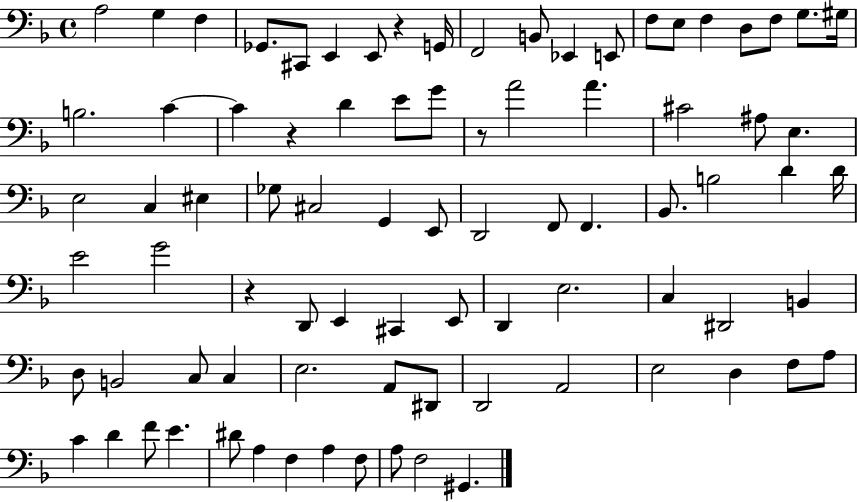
{
  \clef bass
  \time 4/4
  \defaultTimeSignature
  \key f \major
  a2 g4 f4 | ges,8. cis,8 e,4 e,8 r4 g,16 | f,2 b,8 ees,4 e,8 | f8 e8 f4 d8 f8 g8. gis16 | \break b2. c'4~ | c'4 r4 d'4 e'8 g'8 | r8 a'2 a'4. | cis'2 ais8 e4. | \break e2 c4 eis4 | ges8 cis2 g,4 e,8 | d,2 f,8 f,4. | bes,8. b2 d'4 d'16 | \break e'2 g'2 | r4 d,8 e,4 cis,4 e,8 | d,4 e2. | c4 dis,2 b,4 | \break d8 b,2 c8 c4 | e2. a,8 dis,8 | d,2 a,2 | e2 d4 f8 a8 | \break c'4 d'4 f'8 e'4. | dis'8 a4 f4 a4 f8 | a8 f2 gis,4. | \bar "|."
}